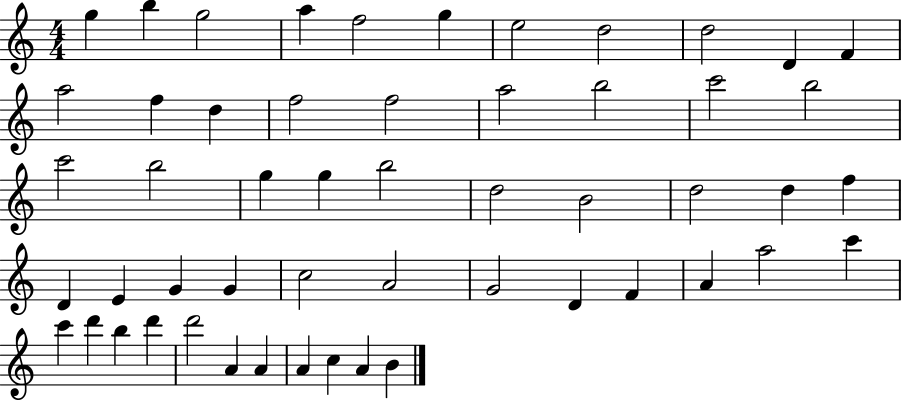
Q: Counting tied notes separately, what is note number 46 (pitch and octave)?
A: D6